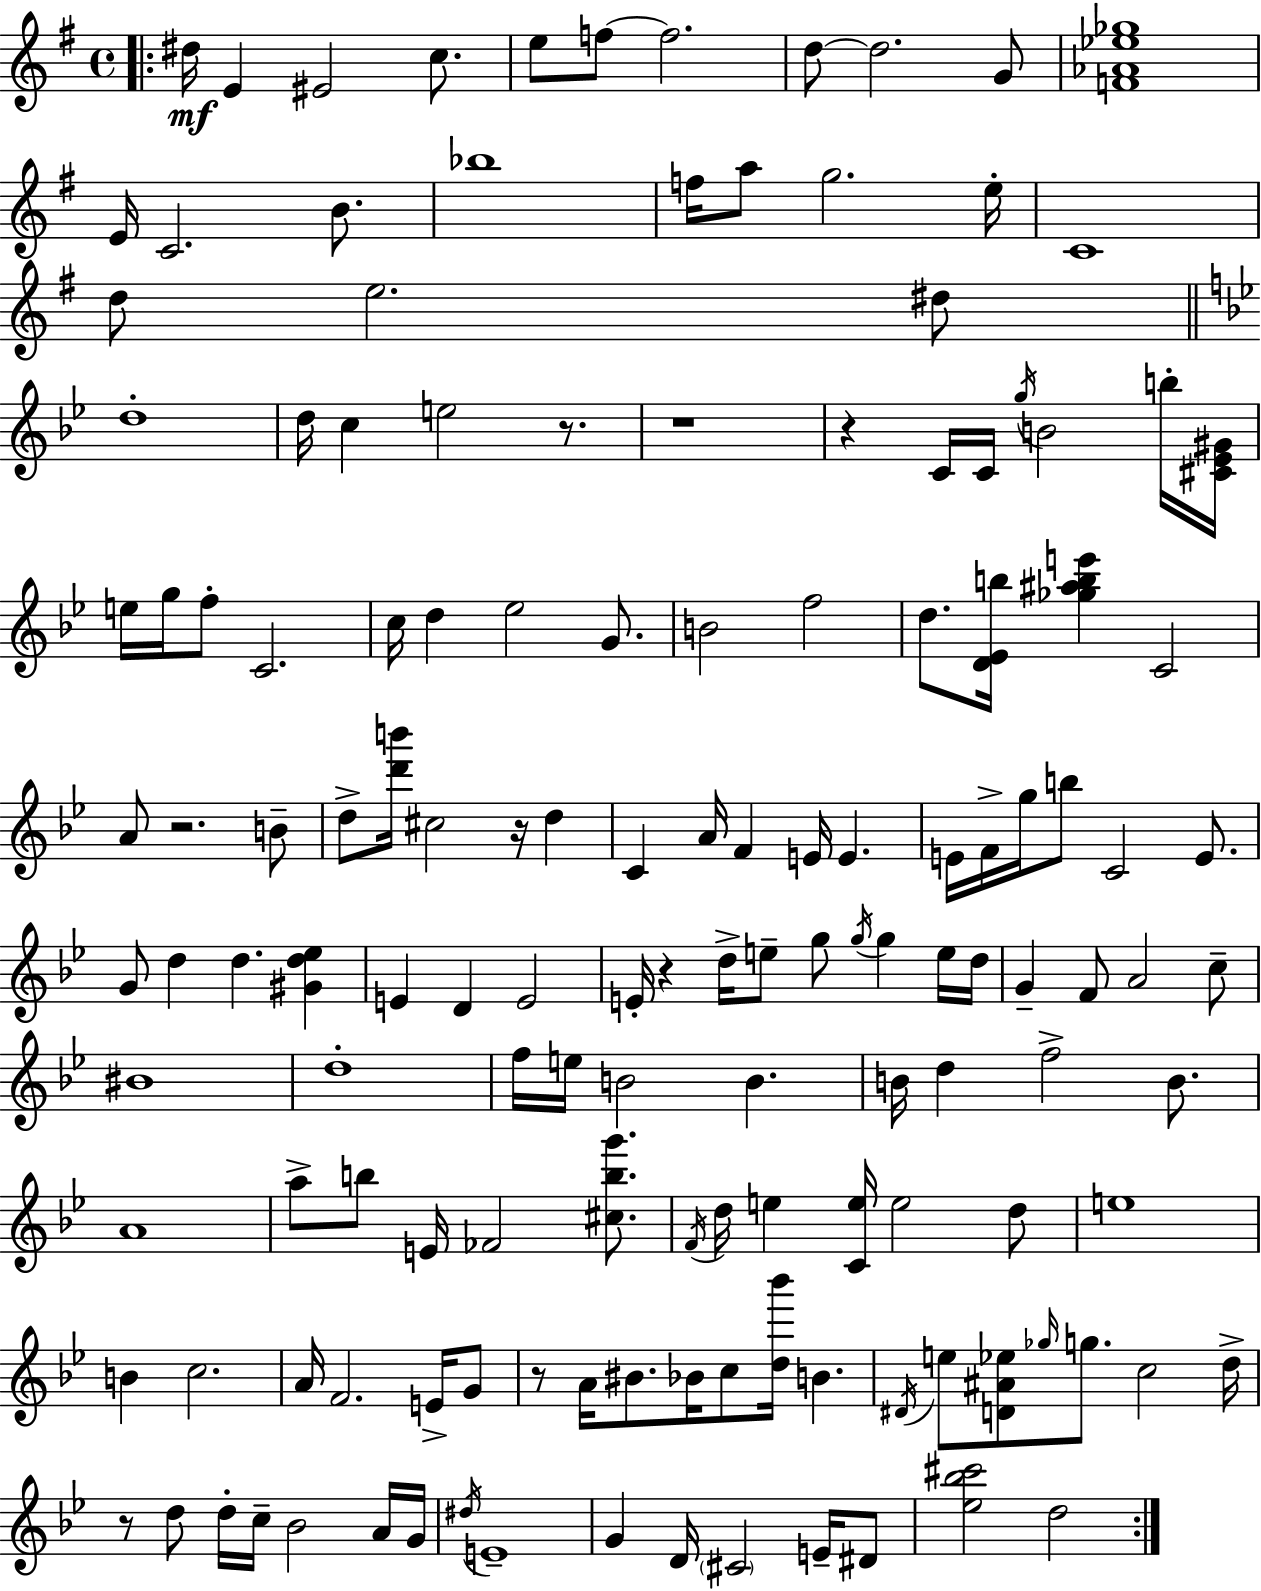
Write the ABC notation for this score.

X:1
T:
M:C
L:1/8
K:G
|: !mf!^d/2 E2 ^E4 c3/2 | e =f- =f6 | d- d6 G | [=F_A_e_g]8 |
E/2 C6 B3/2 | _b8 | =f/2 a g6 .e/2 | C8 |
d e6 ^d ||
K:Bb
.d8 | d/2 c2 =e4 z3/2 | z8 | z2 C/2 C/2 {/g/2} =B4 .=b/2 [^CE^G]/2 |
=e/2 g/2 .f C6 | c/2 d2 e4 G3/2 | =B4 f4 | d3/2 [DE=b]/2 [_g^a=b=e']2 C4 |
A z6 !tenuto!=B | !accent!d [d'=b']/2 ^c4 z/2 d2 | C2 A/2 F2 =E/2 =E3 | =E/2 !accent!F/2 g/2 =b C4 =E3/2 |
G d2 d3 [^Gde]2 | =E2 D2 =E4 | .=E/2 z2 !accent!d/2 !tenuto!=e g {/g/2} g2 =e/2 d/2 | !tenuto!G2 F A4 !tenuto!c |
^B8 | .d8 | f/2 =e/2 =B4 =B3 | =B/2 d2 !accent!f4 =B3/2 |
A8 | !accent!a =b =E/2 _F4 [^c=bg']3/2 | {/F/2} d/2 =e2 [C=e]/2 =e4 d | =e8 |
=B2 c6 | A/2 F6 !accent!=E/2 G | z A/2 ^B3/2 _B/2 c [d_b']/2 =B3 | {/^D/2} =e [=D^A_e] {_g/2} =g3/2 c4 !accent!=d/2 |
z d .d/2 !tenuto!c/2 B4 A/2 G/2 | {/^d/2} !tenuto!=E8 | G2 D/2 ^C4 !tenuto!=E/2 ^D | [eb^c']4 d4 :|